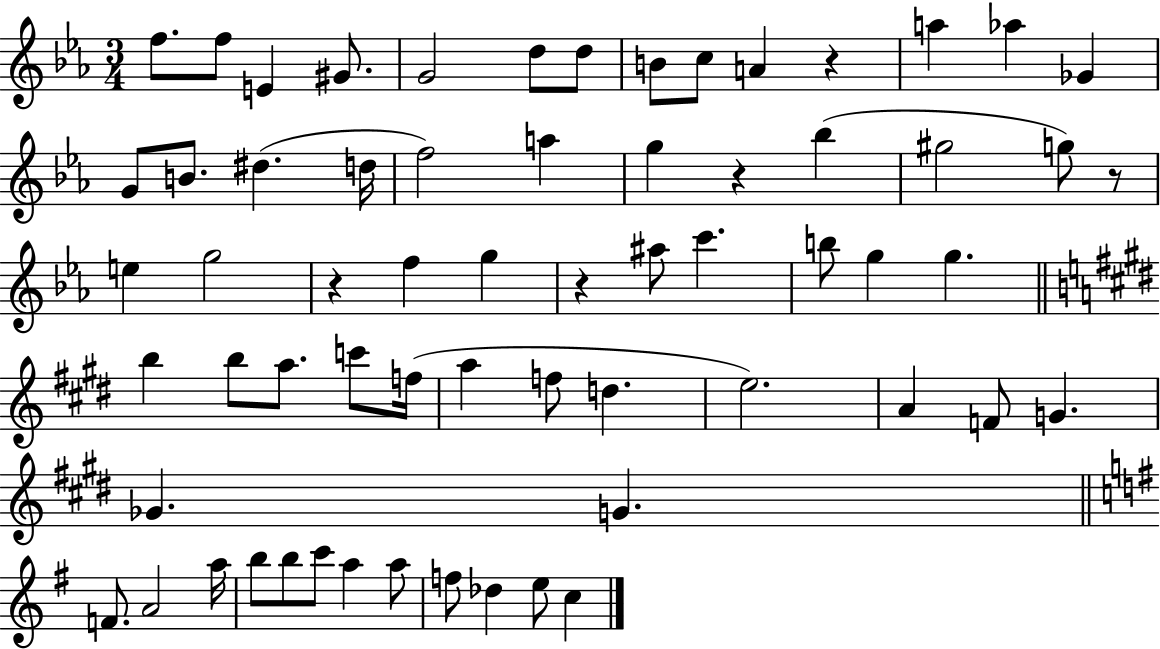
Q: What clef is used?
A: treble